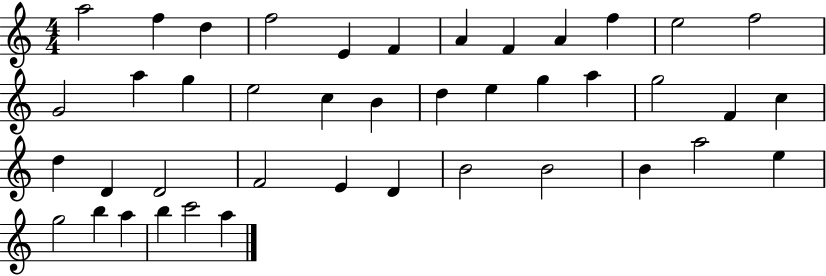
A5/h F5/q D5/q F5/h E4/q F4/q A4/q F4/q A4/q F5/q E5/h F5/h G4/h A5/q G5/q E5/h C5/q B4/q D5/q E5/q G5/q A5/q G5/h F4/q C5/q D5/q D4/q D4/h F4/h E4/q D4/q B4/h B4/h B4/q A5/h E5/q G5/h B5/q A5/q B5/q C6/h A5/q